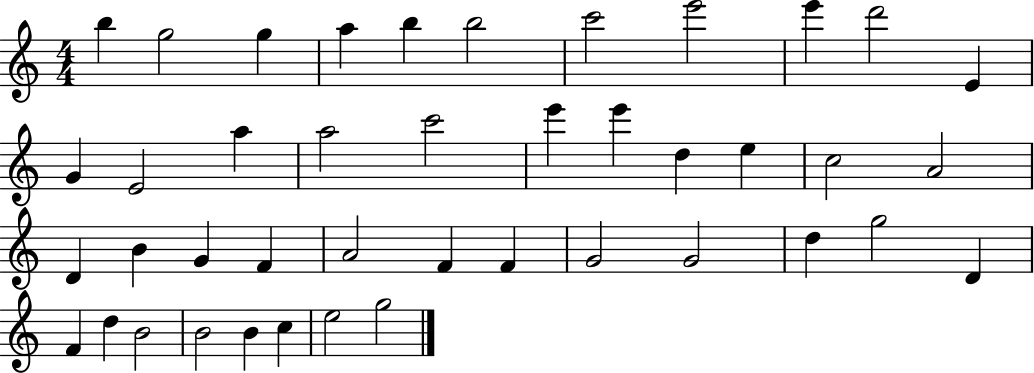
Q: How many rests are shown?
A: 0